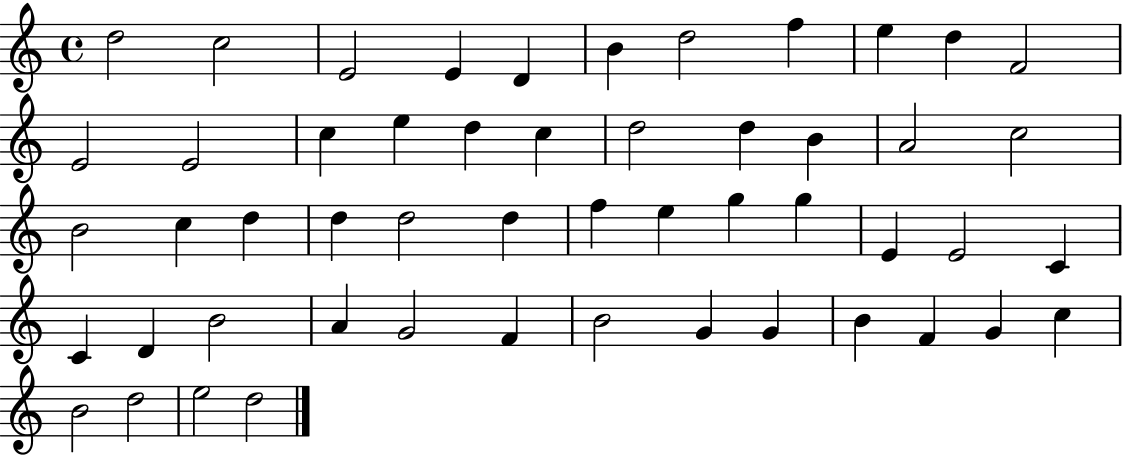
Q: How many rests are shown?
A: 0